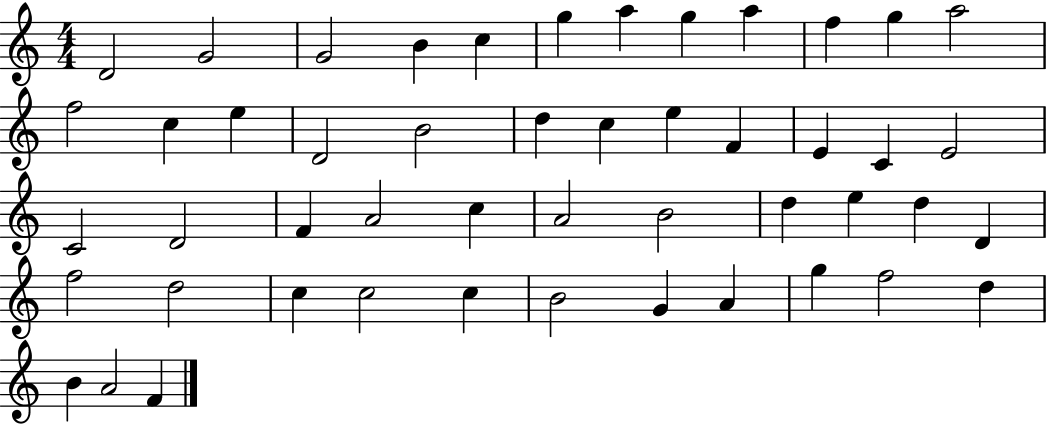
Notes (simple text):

D4/h G4/h G4/h B4/q C5/q G5/q A5/q G5/q A5/q F5/q G5/q A5/h F5/h C5/q E5/q D4/h B4/h D5/q C5/q E5/q F4/q E4/q C4/q E4/h C4/h D4/h F4/q A4/h C5/q A4/h B4/h D5/q E5/q D5/q D4/q F5/h D5/h C5/q C5/h C5/q B4/h G4/q A4/q G5/q F5/h D5/q B4/q A4/h F4/q